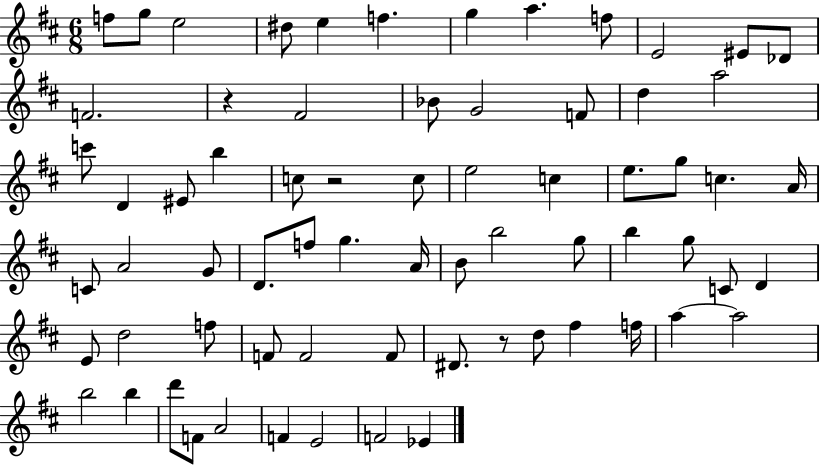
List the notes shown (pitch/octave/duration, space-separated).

F5/e G5/e E5/h D#5/e E5/q F5/q. G5/q A5/q. F5/e E4/h E#4/e Db4/e F4/h. R/q F#4/h Bb4/e G4/h F4/e D5/q A5/h C6/e D4/q E#4/e B5/q C5/e R/h C5/e E5/h C5/q E5/e. G5/e C5/q. A4/s C4/e A4/h G4/e D4/e. F5/e G5/q. A4/s B4/e B5/h G5/e B5/q G5/e C4/e D4/q E4/e D5/h F5/e F4/e F4/h F4/e D#4/e. R/e D5/e F#5/q F5/s A5/q A5/h B5/h B5/q D6/e F4/e A4/h F4/q E4/h F4/h Eb4/q